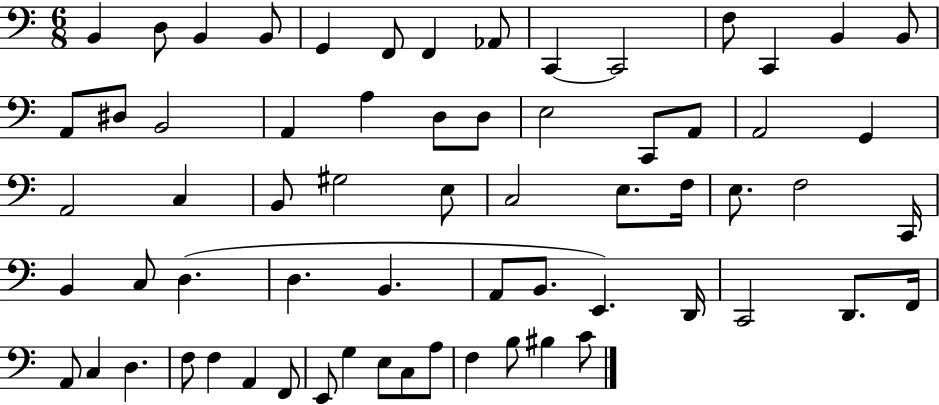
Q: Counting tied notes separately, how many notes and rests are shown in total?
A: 65